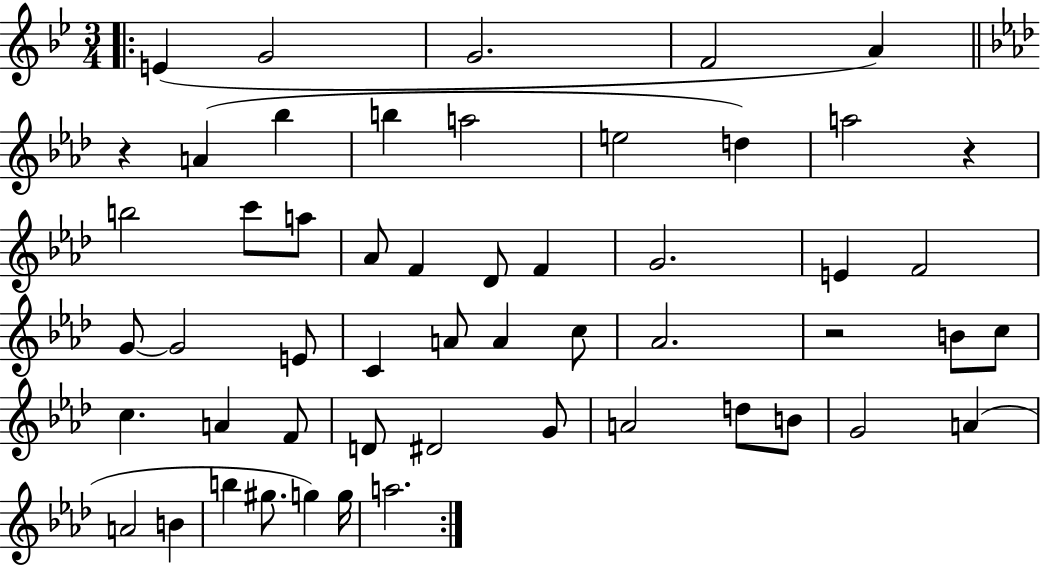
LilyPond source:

{
  \clef treble
  \numericTimeSignature
  \time 3/4
  \key bes \major
  \repeat volta 2 { \bar ".|:" e'4( g'2 | g'2. | f'2 a'4) | \bar "||" \break \key f \minor r4 a'4( bes''4 | b''4 a''2 | e''2 d''4) | a''2 r4 | \break b''2 c'''8 a''8 | aes'8 f'4 des'8 f'4 | g'2. | e'4 f'2 | \break g'8~ g'2 e'8 | c'4 a'8 a'4 c''8 | aes'2. | r2 b'8 c''8 | \break c''4. a'4 f'8 | d'8 dis'2 g'8 | a'2 d''8 b'8 | g'2 a'4( | \break a'2 b'4 | b''4 gis''8. g''4) g''16 | a''2. | }
}